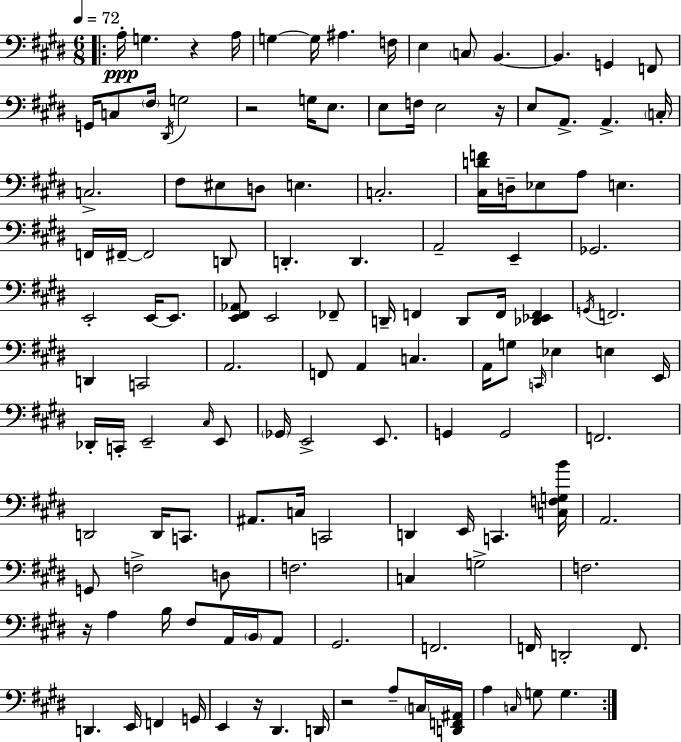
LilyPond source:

{
  \clef bass
  \numericTimeSignature
  \time 6/8
  \key e \major
  \tempo 4 = 72
  \repeat volta 2 { \bar ".|:" a16-.\ppp g4. r4 a16 | g4~ g16 ais4. f16 | e4 \parenthesize c8 b,4.~ | b,4. g,4 f,8 | \break g,16 c8 \parenthesize fis16 \acciaccatura { dis,16 } g2 | r2 g16 e8. | e8 f16 e2 r16 | e8 a,8.-> a,4.-> \parenthesize c16-. | \break c2.-> | fis8 eis8 d8 e4. | c2.-. | <cis d' f'>16 d16-- ees8 a8 e4. | \break f,16 fis,16--~ fis,2 d,8 | d,4.-. d,4. | a,2-- e,4-- | ges,2. | \break e,2-. e,16~ e,8. | <e, fis, aes,>8 e,2 fes,8-- | d,16-- f,4 d,8 f,16 <des, ees, f,>4 | \acciaccatura { g,16 } f,2. | \break d,4 c,2 | a,2. | f,8 a,4 c4. | a,16 g8 \grace { c,16 } ees4 e4 e,16 | \break des,16-. c,16-. e,2-- \grace { cis16 } e,8 | \parenthesize ges,16 e,2-> e,8. | g,4 g,2 | f,2. | \break d,2 d,16 c,8. | ais,8. c16 c,2 | d,4 e,16 c,4. <c f g b'>16 | a,2. | \break g,8 f2-> d8 | f2. | c4 g2-> | f2. | \break r16 a4 b16 fis8 a,16 \parenthesize b,16 a,8 | gis,2. | f,2. | f,16 d,2-. f,8. | \break d,4. e,16 f,4 g,16 | e,4 r16 dis,4. d,16 | r2 a8-- \parenthesize c16 <d, f, ais,>16 | a4 \grace { c16 } g8 g4. | \break }
}